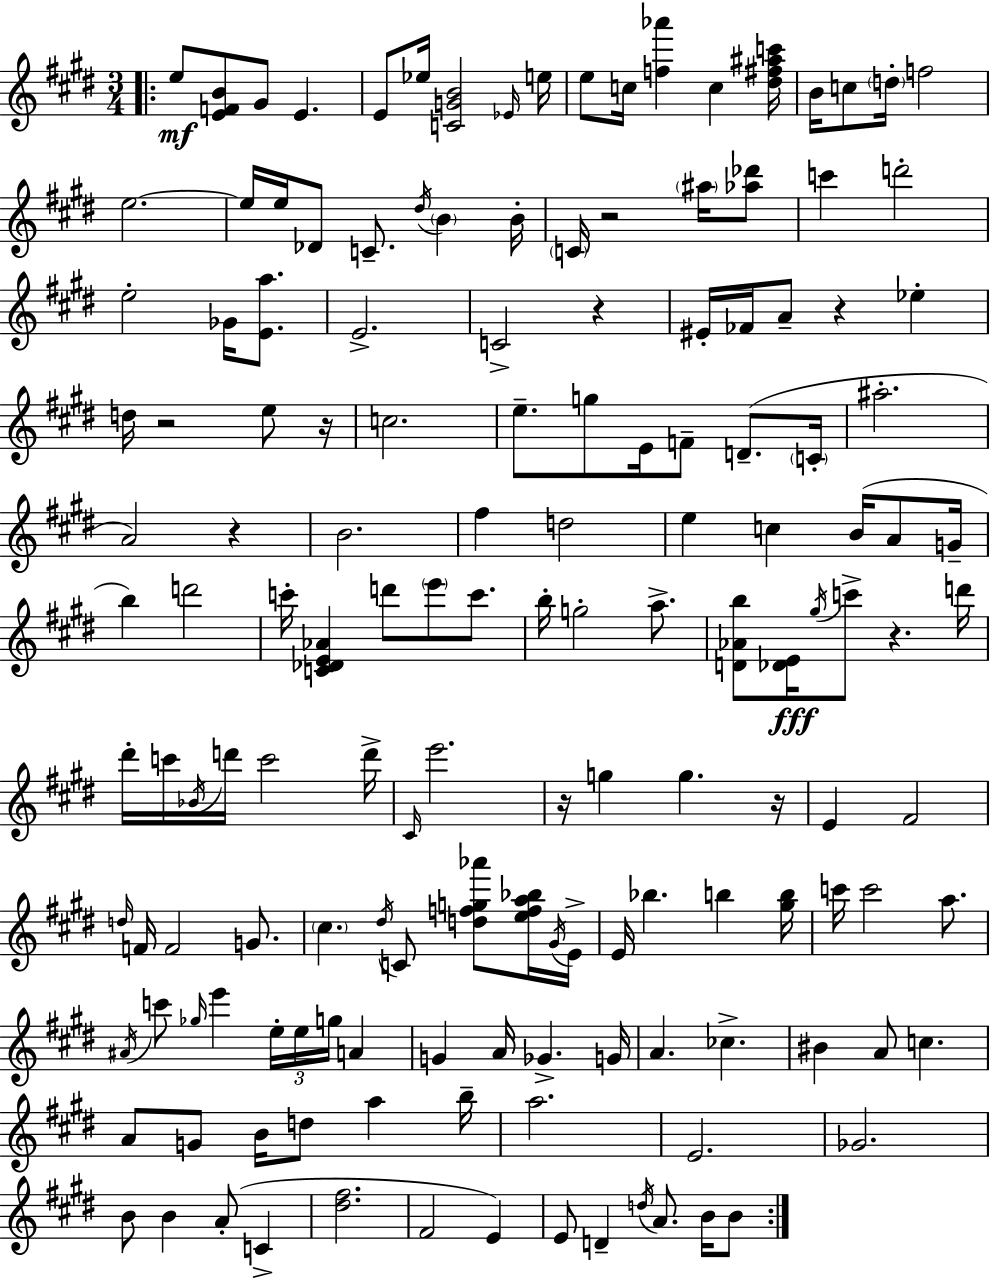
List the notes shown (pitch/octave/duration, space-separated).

E5/e [E4,F4,B4]/e G#4/e E4/q. E4/e Eb5/s [C4,G4,B4]/h {Eb4/s} E5/s E5/e C5/s [F5,Ab6]/q C5/q [D#5,F#5,A#5,C6]/s B4/s C5/e D5/s F5/h E5/h. E5/s E5/s Db4/e C4/e. {D#5/s} B4/q B4/s C4/s R/h A#5/s [Ab5,Db6]/e C6/q D6/h E5/h Gb4/s [E4,A5]/e. E4/h. C4/h R/q E#4/s Fb4/s A4/e R/q Eb5/q D5/s R/h E5/e R/s C5/h. E5/e. G5/e E4/s F4/e D4/e. C4/s A#5/h. A4/h R/q B4/h. F#5/q D5/h E5/q C5/q B4/s A4/e G4/s B5/q D6/h C6/s [C4,Db4,E4,Ab4]/q D6/e E6/e C6/e. B5/s G5/h A5/e. [D4,Ab4,B5]/e [Db4,E4]/s {G#5/s} C6/e R/q. D6/s D#6/s C6/s {Bb4/s} D6/s C6/h D6/s {C#4/s} E6/h. R/s G5/q G5/q. R/s E4/q F#4/h {D5/s} F4/s F4/h G4/e. C#5/q. {D#5/s} C4/e [D5,F5,G5,Ab6]/e [E5,F5,A5,Bb5]/s {G#4/s} E4/s E4/s Bb5/q. B5/q [G#5,B5]/s C6/s C6/h A5/e. {A#4/s} C6/e {Gb5/s} E6/q 3(E5/s E5/s G5/s) A4/q G4/q A4/s Gb4/q. G4/s A4/q. Cb5/q. B#4/q A4/e C5/q. A4/e G4/e B4/s D5/e A5/q B5/s A5/h. E4/h. Gb4/h. B4/e B4/q A4/e C4/q [D#5,F#5]/h. F#4/h E4/q E4/e D4/q {D5/s} A4/e. B4/s B4/e